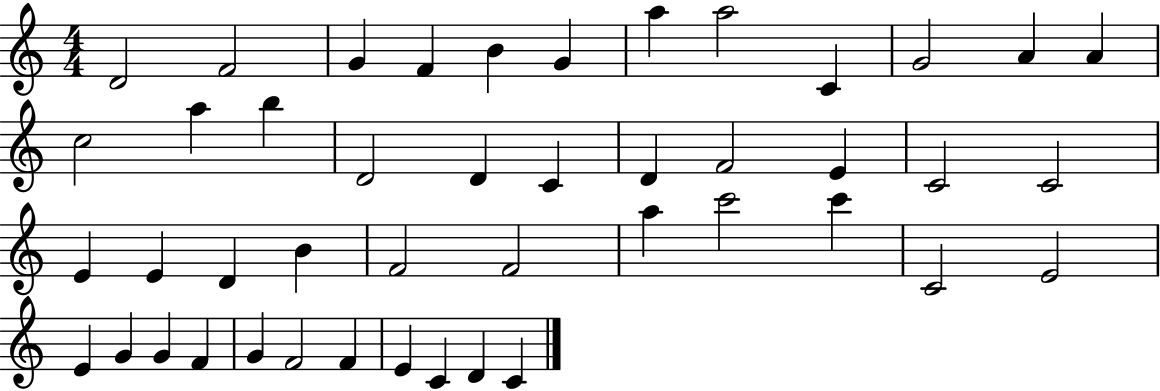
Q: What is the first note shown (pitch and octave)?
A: D4